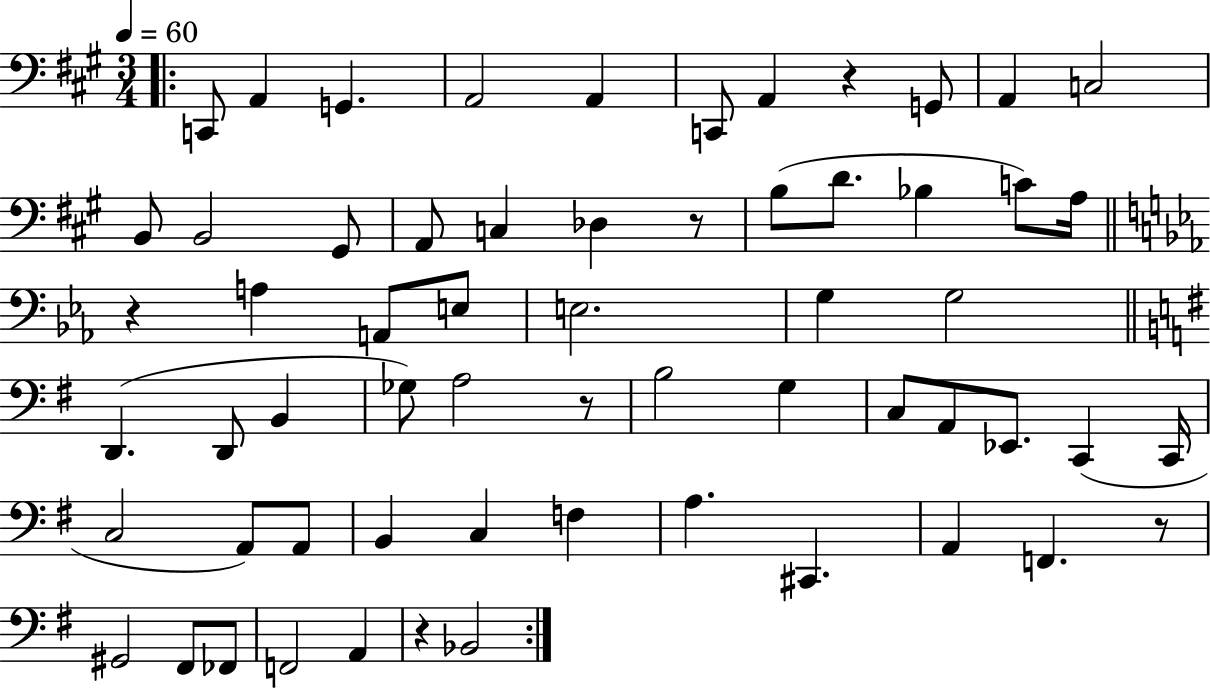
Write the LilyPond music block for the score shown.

{
  \clef bass
  \numericTimeSignature
  \time 3/4
  \key a \major
  \tempo 4 = 60
  \repeat volta 2 { \bar ".|:" c,8 a,4 g,4. | a,2 a,4 | c,8 a,4 r4 g,8 | a,4 c2 | \break b,8 b,2 gis,8 | a,8 c4 des4 r8 | b8( d'8. bes4 c'8) a16 | \bar "||" \break \key ees \major r4 a4 a,8 e8 | e2. | g4 g2 | \bar "||" \break \key e \minor d,4.( d,8 b,4 | ges8) a2 r8 | b2 g4 | c8 a,8 ees,8. c,4( c,16 | \break c2 a,8) a,8 | b,4 c4 f4 | a4. cis,4. | a,4 f,4. r8 | \break gis,2 fis,8 fes,8 | f,2 a,4 | r4 bes,2 | }
}